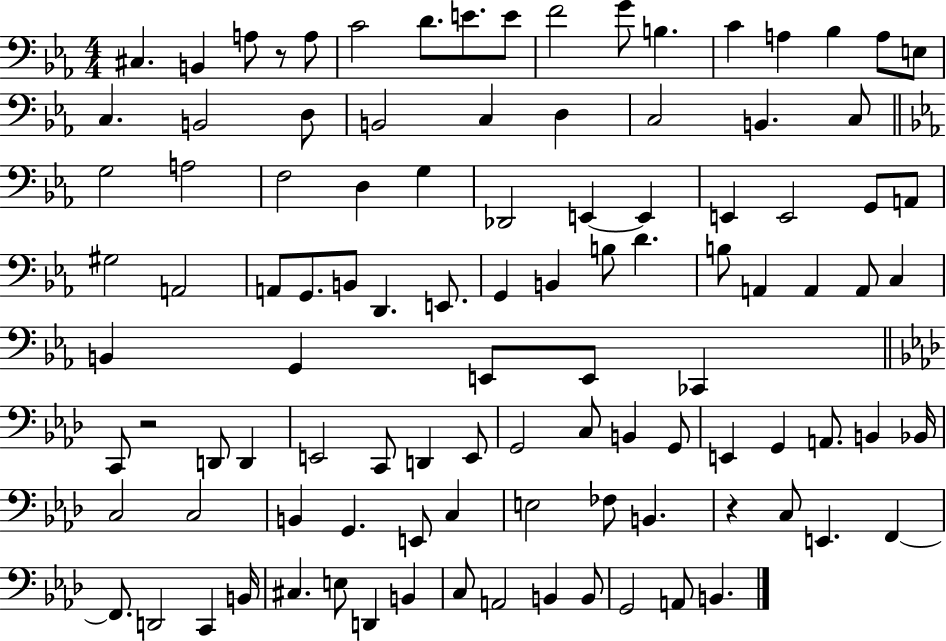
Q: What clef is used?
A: bass